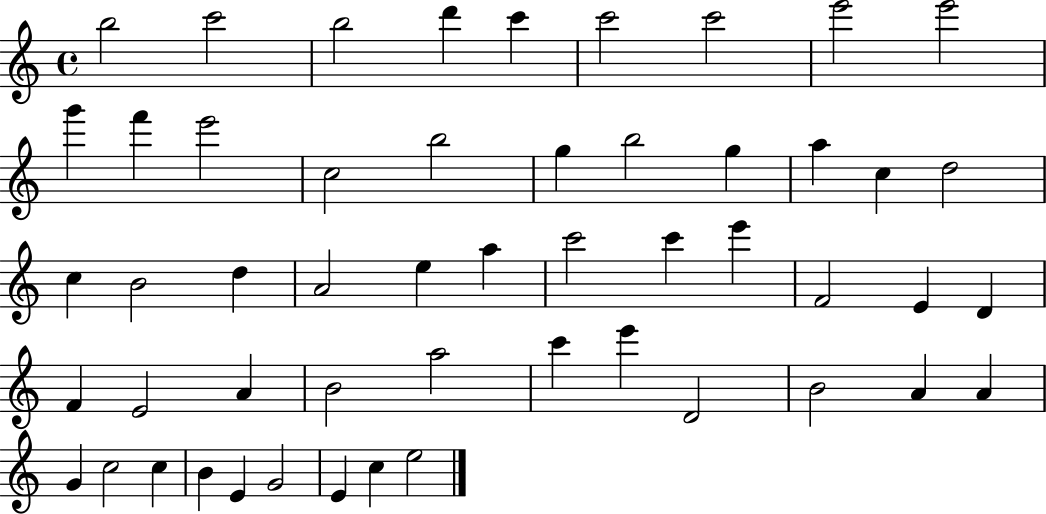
{
  \clef treble
  \time 4/4
  \defaultTimeSignature
  \key c \major
  b''2 c'''2 | b''2 d'''4 c'''4 | c'''2 c'''2 | e'''2 e'''2 | \break g'''4 f'''4 e'''2 | c''2 b''2 | g''4 b''2 g''4 | a''4 c''4 d''2 | \break c''4 b'2 d''4 | a'2 e''4 a''4 | c'''2 c'''4 e'''4 | f'2 e'4 d'4 | \break f'4 e'2 a'4 | b'2 a''2 | c'''4 e'''4 d'2 | b'2 a'4 a'4 | \break g'4 c''2 c''4 | b'4 e'4 g'2 | e'4 c''4 e''2 | \bar "|."
}